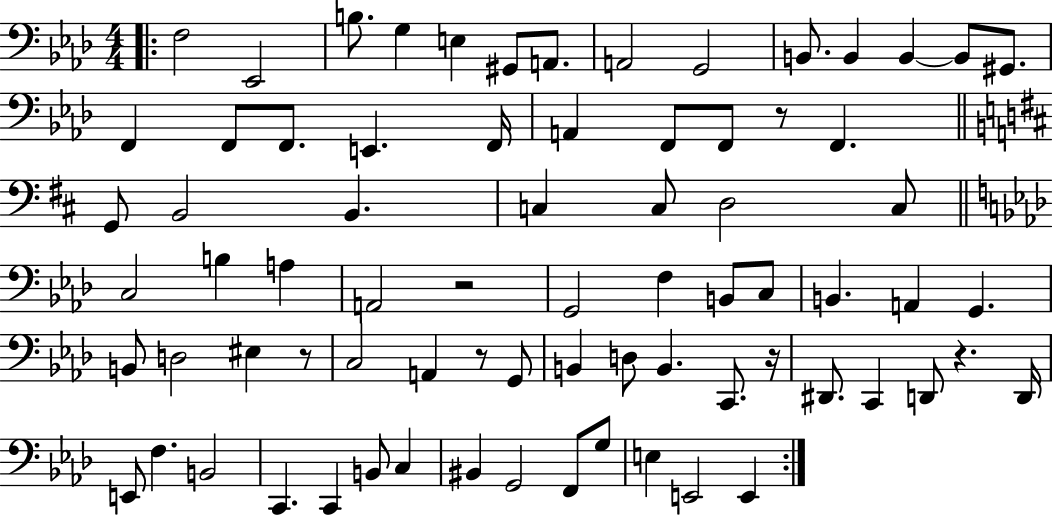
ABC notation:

X:1
T:
M:4/4
L:1/8
K:Ab clef=bass
|: F,4 E,,4 | =B,3/2 G,2 =E,2 ^G,, =A,,3/2 | =A,,4 G,,4 | =B,,3/2 =B,,2 =B,,2- =B,, ^G,,3/2 |
F,,2 F,, F,,3/2 =E,,3 F,,/2 | =A,,2 F,, F,, z F,,3 ||
K:D clef=bass
G,, B,,4 B,,3 | =C,2 =C, D,4 =C, ||
K:Ab clef=bass
C,4 =B,2 =A,2 | =A,,4 z4 | G,,4 F,2 =B,, C, | =B,,3 =A,,2 G,,3 |
=B,, =D,4 ^E,2 z | C,4 =A,,2 z G,, | =B,,2 =D, =B,,3 C,,3/2 z/2 | ^D,,3/2 C,,2 =D,, z3 =D,,/2 |
=E,, F,3 =B,,4 | C,,3 C,,2 =B,, C,2 | ^B,,2 G,,4 F,, G, | =E,2 =E,,4 =E,,2 :|